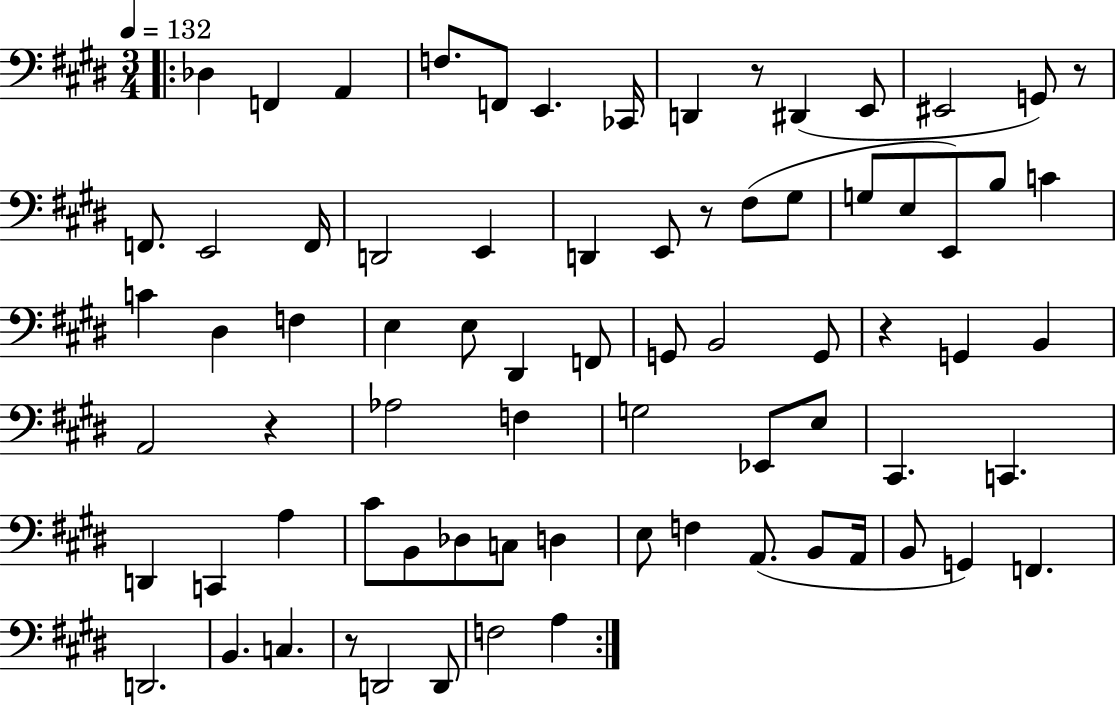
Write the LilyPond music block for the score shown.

{
  \clef bass
  \numericTimeSignature
  \time 3/4
  \key e \major
  \tempo 4 = 132
  \repeat volta 2 { \bar ".|:" des4 f,4 a,4 | f8. f,8 e,4. ces,16 | d,4 r8 dis,4( e,8 | eis,2 g,8) r8 | \break f,8. e,2 f,16 | d,2 e,4 | d,4 e,8 r8 fis8( gis8 | g8 e8 e,8) b8 c'4 | \break c'4 dis4 f4 | e4 e8 dis,4 f,8 | g,8 b,2 g,8 | r4 g,4 b,4 | \break a,2 r4 | aes2 f4 | g2 ees,8 e8 | cis,4. c,4. | \break d,4 c,4 a4 | cis'8 b,8 des8 c8 d4 | e8 f4 a,8.( b,8 a,16 | b,8 g,4) f,4. | \break d,2. | b,4. c4. | r8 d,2 d,8 | f2 a4 | \break }
}